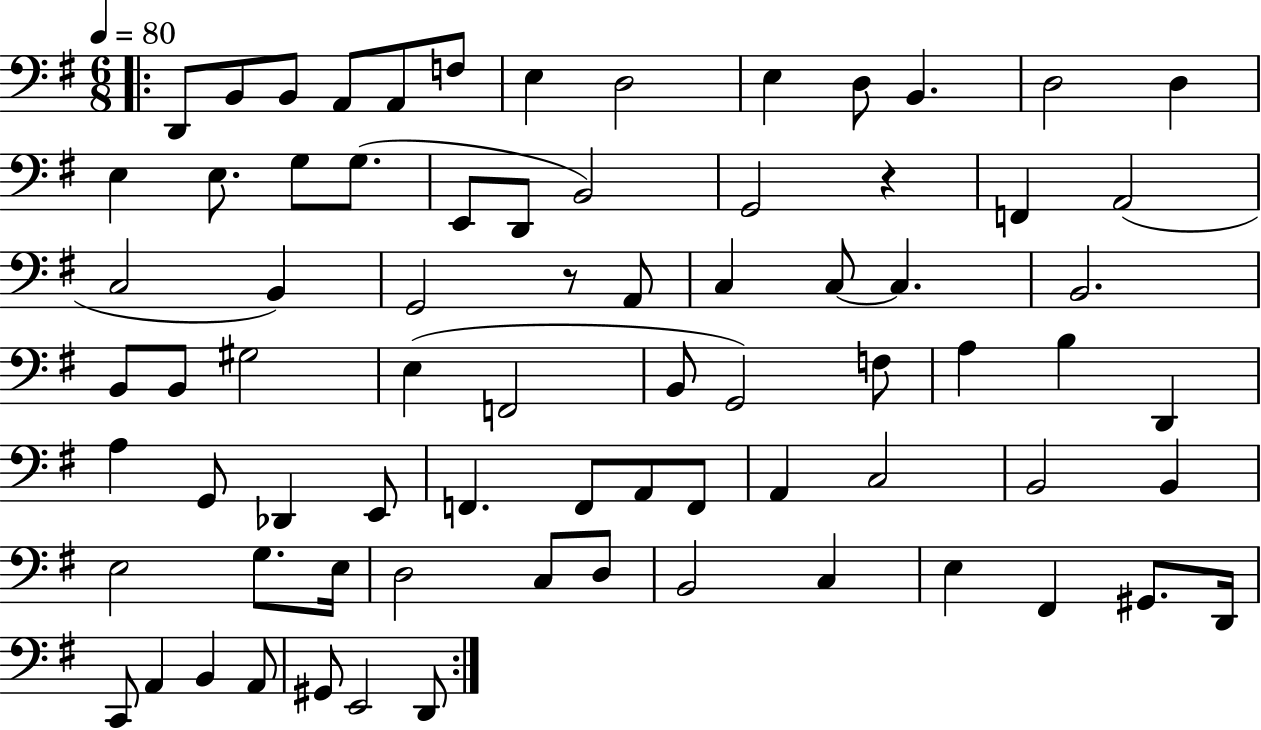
{
  \clef bass
  \numericTimeSignature
  \time 6/8
  \key g \major
  \tempo 4 = 80
  \repeat volta 2 { \bar ".|:" d,8 b,8 b,8 a,8 a,8 f8 | e4 d2 | e4 d8 b,4. | d2 d4 | \break e4 e8. g8 g8.( | e,8 d,8 b,2) | g,2 r4 | f,4 a,2( | \break c2 b,4) | g,2 r8 a,8 | c4 c8~ c4. | b,2. | \break b,8 b,8 gis2 | e4( f,2 | b,8 g,2) f8 | a4 b4 d,4 | \break a4 g,8 des,4 e,8 | f,4. f,8 a,8 f,8 | a,4 c2 | b,2 b,4 | \break e2 g8. e16 | d2 c8 d8 | b,2 c4 | e4 fis,4 gis,8. d,16 | \break c,8 a,4 b,4 a,8 | gis,8 e,2 d,8 | }
}